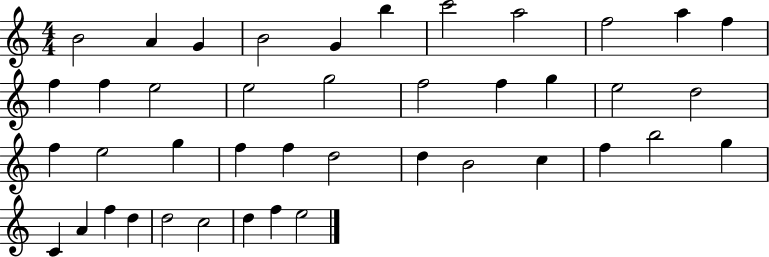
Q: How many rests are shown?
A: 0